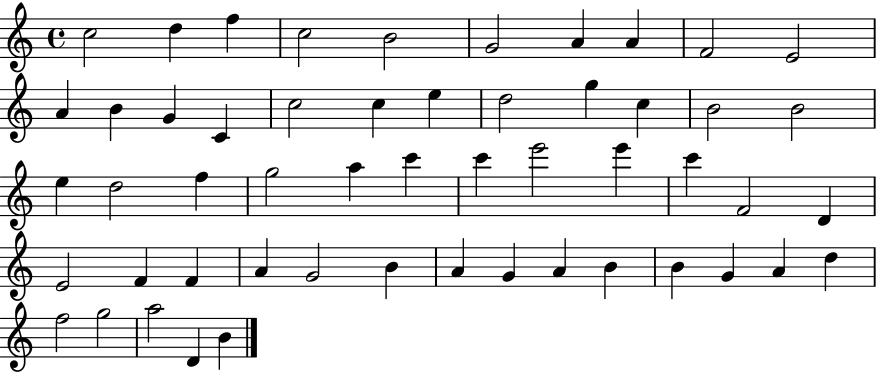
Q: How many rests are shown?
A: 0